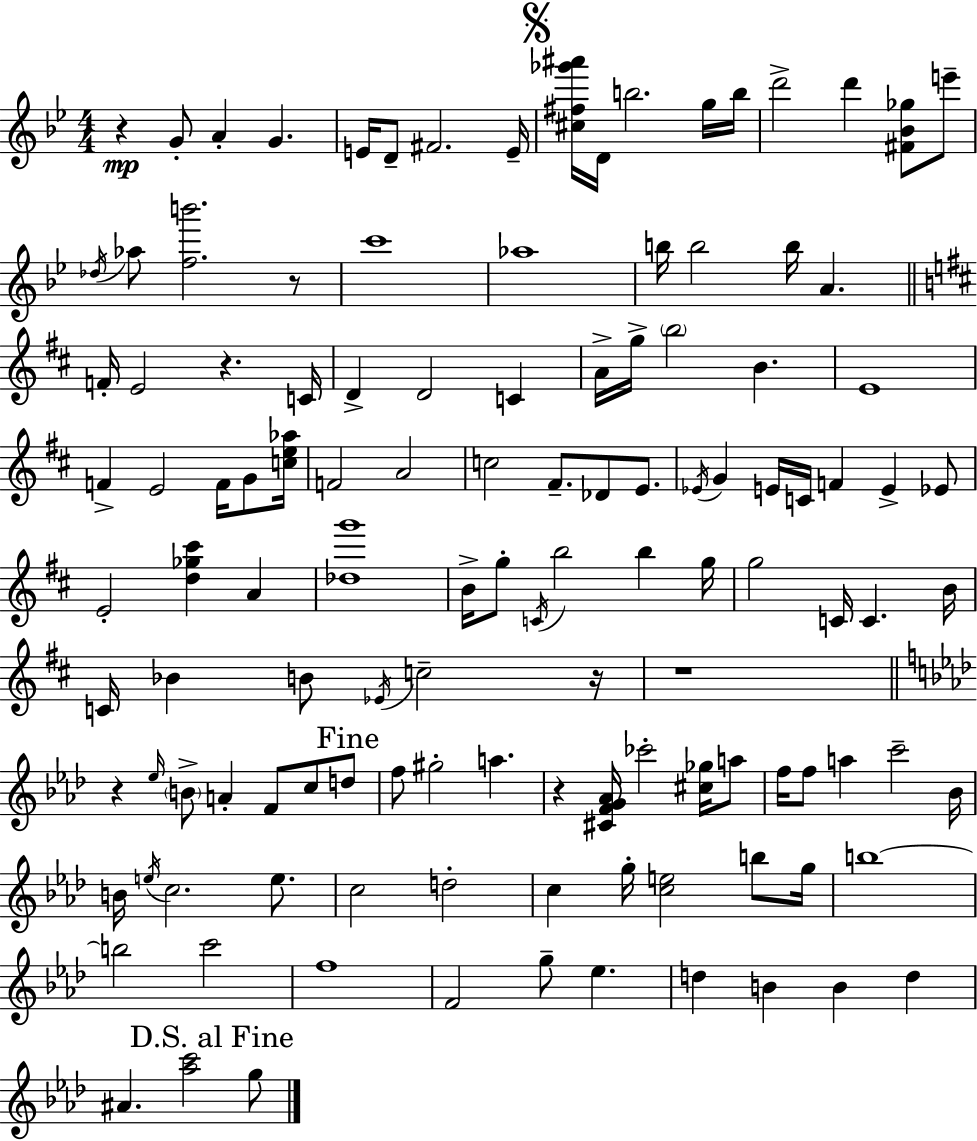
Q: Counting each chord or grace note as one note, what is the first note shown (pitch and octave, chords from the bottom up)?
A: G4